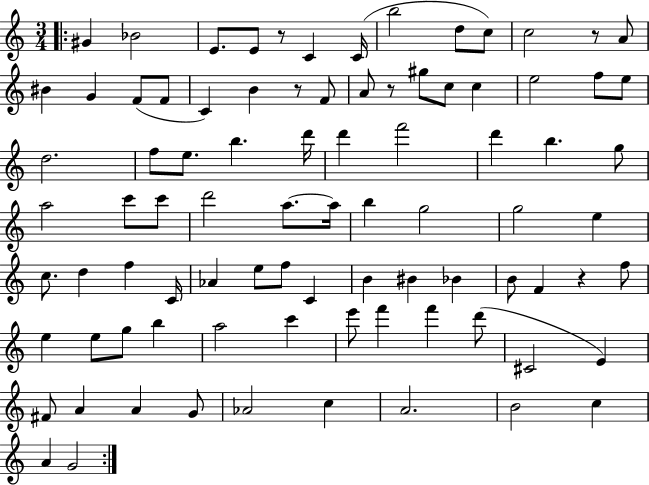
G#4/q Bb4/h E4/e. E4/e R/e C4/q C4/s B5/h D5/e C5/e C5/h R/e A4/e B#4/q G4/q F4/e F4/e C4/q B4/q R/e F4/e A4/e R/e G#5/e C5/e C5/q E5/h F5/e E5/e D5/h. F5/e E5/e. B5/q. D6/s D6/q F6/h D6/q B5/q. G5/e A5/h C6/e C6/e D6/h A5/e. A5/s B5/q G5/h G5/h E5/q C5/e. D5/q F5/q C4/s Ab4/q E5/e F5/e C4/q B4/q B#4/q Bb4/q B4/e F4/q R/q F5/e E5/q E5/e G5/e B5/q A5/h C6/q E6/e F6/q F6/q D6/e C#4/h E4/q F#4/e A4/q A4/q G4/e Ab4/h C5/q A4/h. B4/h C5/q A4/q G4/h